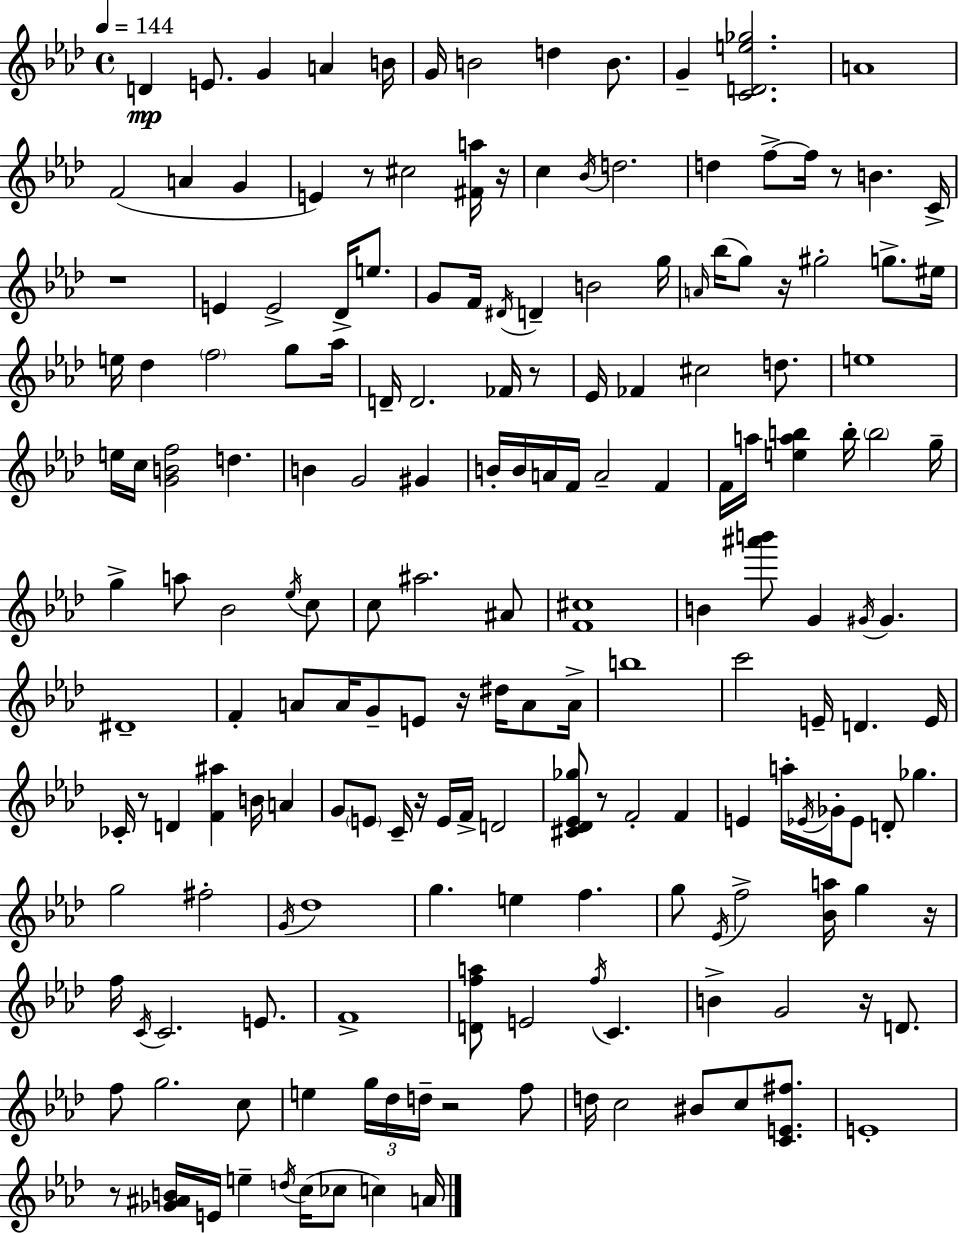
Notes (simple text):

D4/q E4/e. G4/q A4/q B4/s G4/s B4/h D5/q B4/e. G4/q [C4,D4,E5,Gb5]/h. A4/w F4/h A4/q G4/q E4/q R/e C#5/h [F#4,A5]/s R/s C5/q {Bb4/s} D5/h. D5/q F5/e F5/s R/e B4/q. C4/s R/w E4/q E4/h Db4/s E5/e. G4/e F4/s {D#4/s} D4/q B4/h G5/s {A4/s} Bb5/s G5/e R/s G#5/h G5/e. E#5/s E5/s Db5/q F5/h G5/e Ab5/s D4/s D4/h. Fb4/s R/e Eb4/s Fb4/q C#5/h D5/e. E5/w E5/s C5/s [G4,B4,F5]/h D5/q. B4/q G4/h G#4/q B4/s B4/s A4/s F4/s A4/h F4/q F4/s A5/s [E5,A5,B5]/q B5/s B5/h G5/s G5/q A5/e Bb4/h {Eb5/s} C5/e C5/e A#5/h. A#4/e [F4,C#5]/w B4/q [A#6,B6]/e G4/q {G#4/s} G#4/q. D#4/w F4/q A4/e A4/s G4/e E4/e R/s D#5/s A4/e A4/s B5/w C6/h E4/s D4/q. E4/s Cb4/s R/e D4/q [F4,A#5]/q B4/s A4/q G4/e E4/e C4/s R/s E4/s F4/s D4/h [C#4,Db4,Eb4,Gb5]/e R/e F4/h F4/q E4/q A5/s {Eb4/s} Gb4/s Eb4/e D4/e Gb5/q. G5/h F#5/h {G4/s} Db5/w G5/q. E5/q F5/q. G5/e {Eb4/s} F5/h [Bb4,A5]/s G5/q R/s F5/s {C4/s} C4/h. E4/e. F4/w [D4,F5,A5]/e E4/h {F5/s} C4/q. B4/q G4/h R/s D4/e. F5/e G5/h. C5/e E5/q 3(G5/s Db5/s D5/s) R/h F5/e D5/s C5/h B#4/e C5/e [C4,E4,F#5]/e. E4/w R/e [Gb4,A#4,B4]/s E4/s E5/q {D5/s} C5/s Cb5/e C5/q A4/s